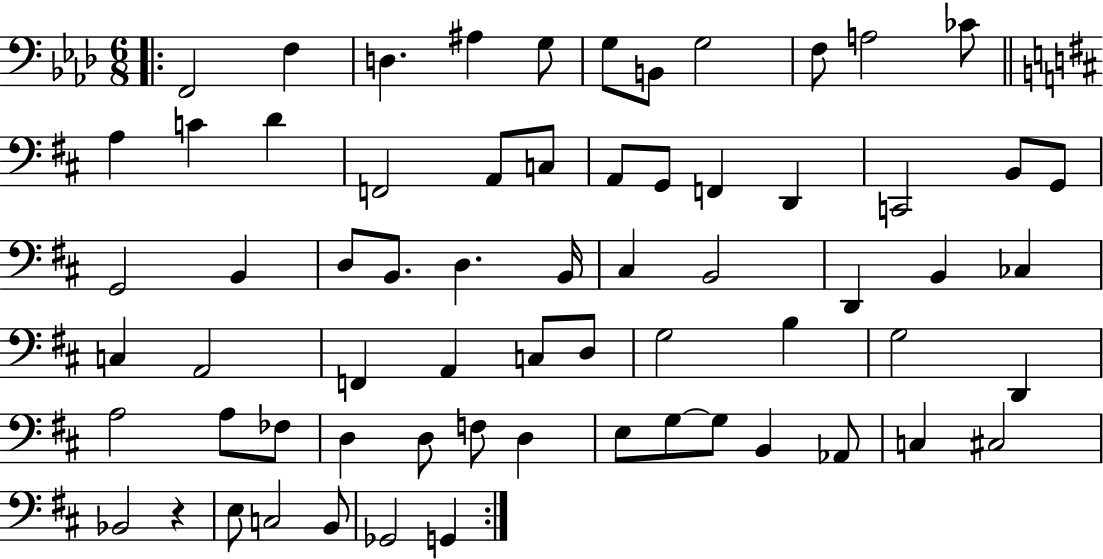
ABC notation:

X:1
T:
M:6/8
L:1/8
K:Ab clef=bass
|: F,,4 F,2 | =D,3 ^A,2 G, | G, =B,, G,4 | F, =A,4 _C ||
K:Bm clef=bass
A,2 =C2 D2 | =F,,4 A,, =C, | A,, G,, =F,,2 D,,2 | =C,,4 B,, G,, |
G,,4 B,,2 | D, B,,3/2 D,3 B,,/2 | C,2 B,,4 | D,,2 B,,2 _C,2 |
=C,2 A,,4 | =F,,2 A,,2 =C, D, | G,4 B,2 | G,4 D,,2 |
A,4 A, _F, | D,2 D, =F, D,2 | E, G,- G, B,,2 _A,, | =C,2 ^C,4 |
_B,,4 z2 | E, =C,4 B,, | _G,,4 =G,,2 :|